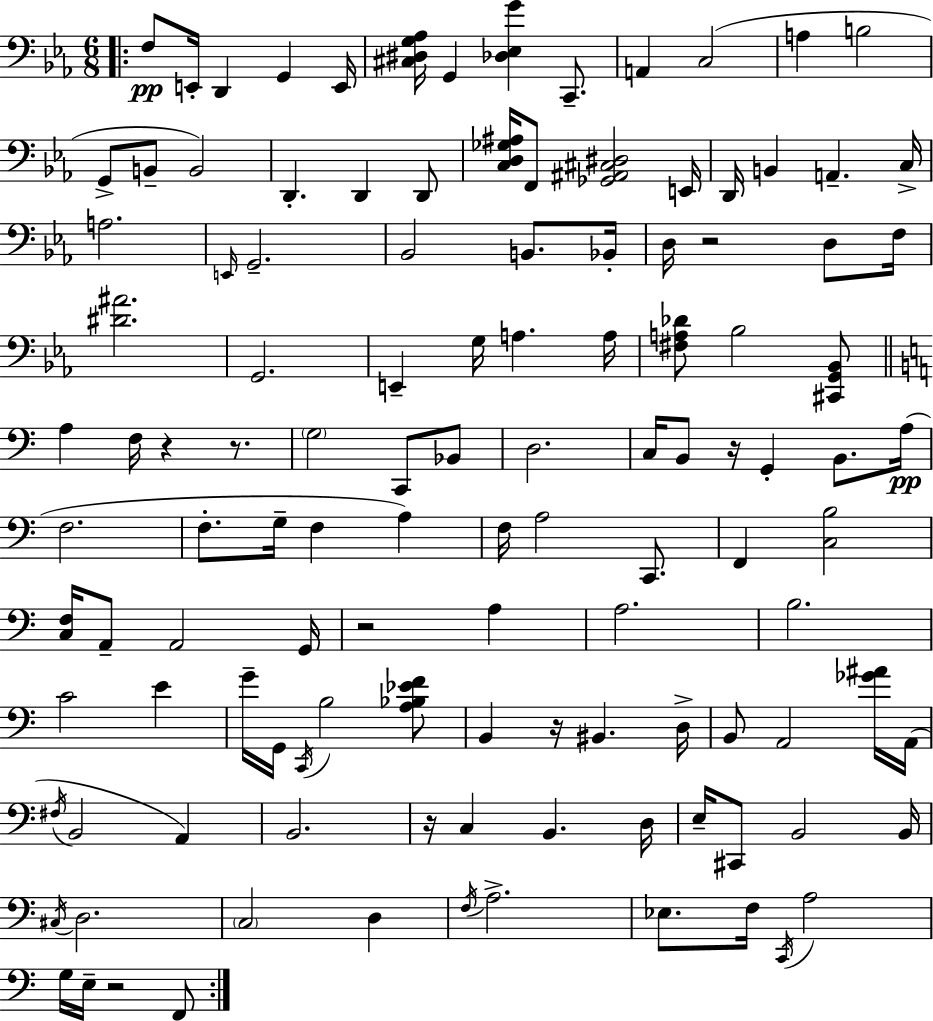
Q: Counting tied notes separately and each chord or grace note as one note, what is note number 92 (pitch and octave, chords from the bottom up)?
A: C3